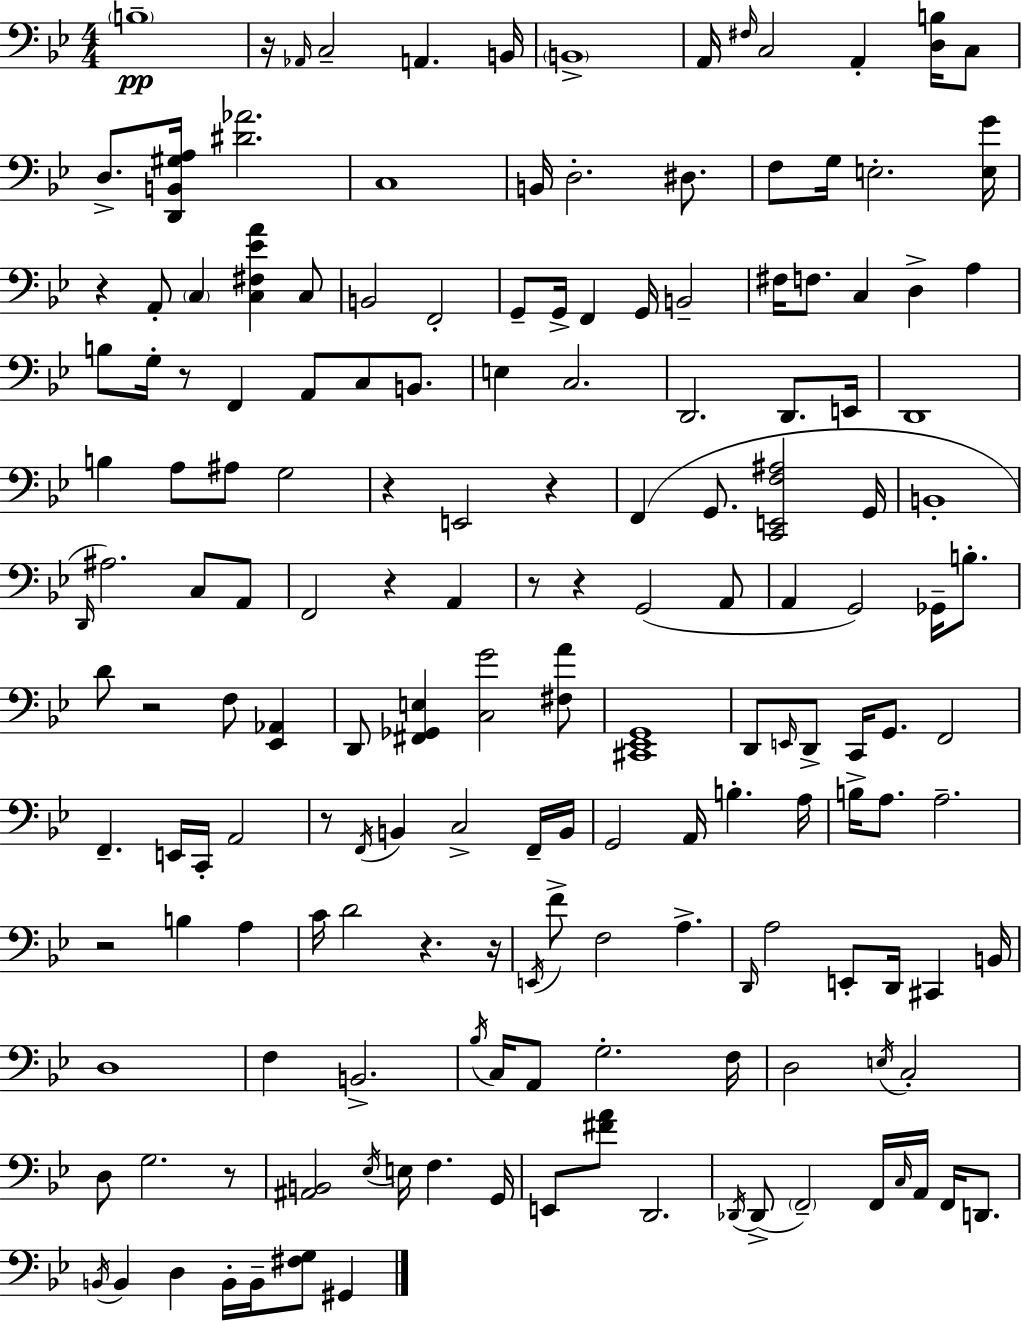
X:1
T:
M:4/4
L:1/8
K:Bb clef=bass
!pp!!tenuto!=B,8 | z/2 {_A,,/2} !tenuto!C,4 =A,,3 =B,,/2 | !accent!=B,,8 | A,,/2 {^F,/2} C,4 .A,,2 [D,=B,]/2 C, |
!accent!D,3/2 [D,,=B,,^G,A,]/2 [^D_A]6 | C,8 | =B,,/2 .D,6 ^D,3/2 | F, G,/2 .=E,6 [=E,G]/2 |
z2 .A,, C,2 [C,^F,EA]2 C, | =B,,4 .F,,4 | !tenuto!G,, !accent!G,,/2 F,,2 G,,/2 !tenuto!=B,,4 | ^F,/2 =F,3/2 C,2 !accent!D,2 A,2 |
=B, .G,/2 z F,,2 A,, C, =B,,3/2 | =E,2 C,6 | D,,6 D,,3/2 =E,,/2 | D,,8 |
=B,2 A, ^A, G,4 | z2 =E,,4 z2 | (F,,2 G,,3/2 [C,,=E,,F,^A,]4 G,,/2 | .=B,,8 |
{D,,/2} ^A,6) C, =A,, | F,,4 z2 A,,2 | z z2 (G,,4 A,, | A,,2 G,,4) !tenuto!_G,,/2 .=B,3/2 |
D z4 F, [E,,_A,,]2 | D,, [^F,,_G,,=E,]2 [C,=G]4 [^F,A] | [^C,,E,,G,,]8 | D,, {=E,,/2} !accent!D,, C,,/2 G,,3/2 F,,4 |
!tenuto!F,,3 =E,,/2 .C,,/2 A,,4 | z {/F,,/2} =B,,2 !accent!C,4 !tenuto!F,,/2 =B,,/2 | G,,4 A,,/2 .=B,3 A,/2 | !accent!=B,/2 A,3/2 !tenuto!A,6 |
z4 =B,2 A,2 | C/2 D4 z3 z/2 | {/=E,,/2} !accent!F F,4 !accent!A,3 | {D,,/2} A,4 .=E,, D,,/2 ^C,,2 =B,,/2 |
D,8 | F,2 !accent!=B,,6 | {/B,/2} C,/2 A,, .G,6 F,/2 | D,4 {/=E,/2} .C,4 |
D, G,6 z | [^A,,=B,,]4 {/E,/2} =E,/2 F,3 G,,/2 | =E,, [^FA] D,,6 | {/_D,,/2} (!accent!_D,, !tenuto!F,,4) F,,/2 {C,/2} A,,/2 F,,/2 =D,,3/2 |
{/=B,,/2} =B,,2 D,2 .=B,,/2 !tenuto!=B,,/2 [^F,G,] ^G,,2 |]